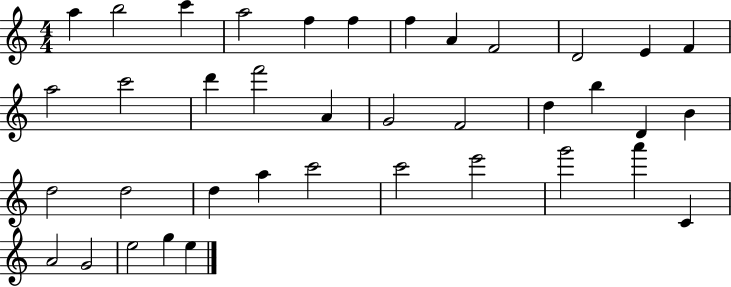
A5/q B5/h C6/q A5/h F5/q F5/q F5/q A4/q F4/h D4/h E4/q F4/q A5/h C6/h D6/q F6/h A4/q G4/h F4/h D5/q B5/q D4/q B4/q D5/h D5/h D5/q A5/q C6/h C6/h E6/h G6/h A6/q C4/q A4/h G4/h E5/h G5/q E5/q